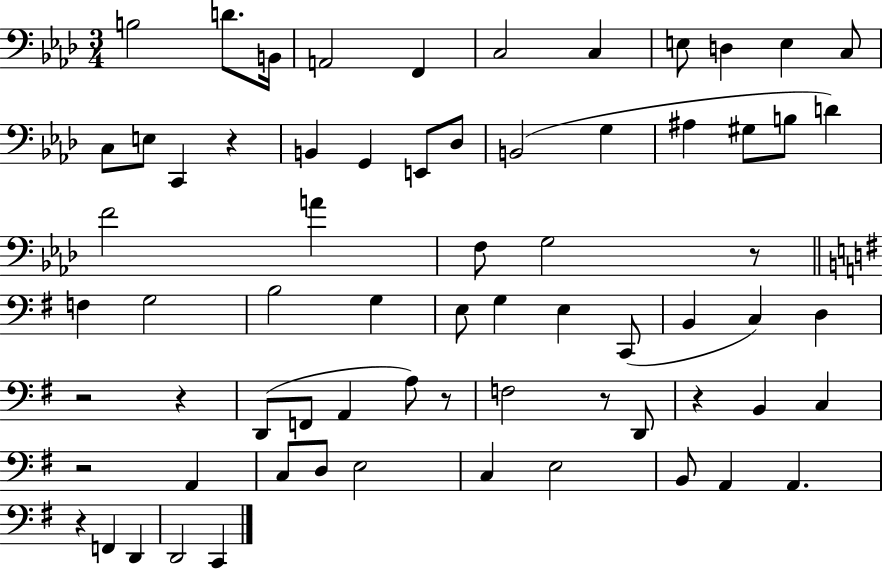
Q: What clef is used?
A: bass